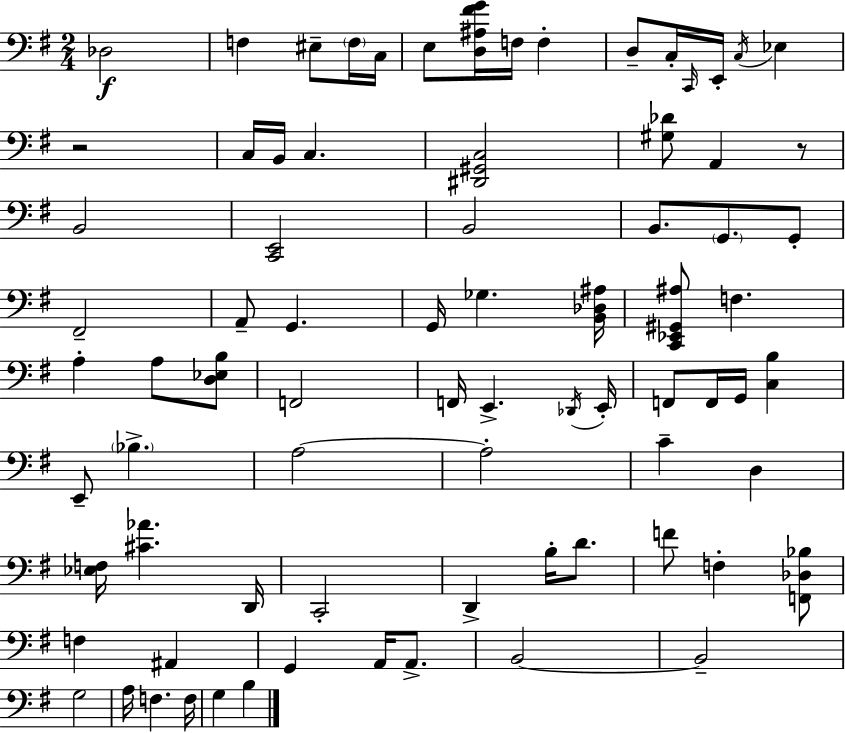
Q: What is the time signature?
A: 2/4